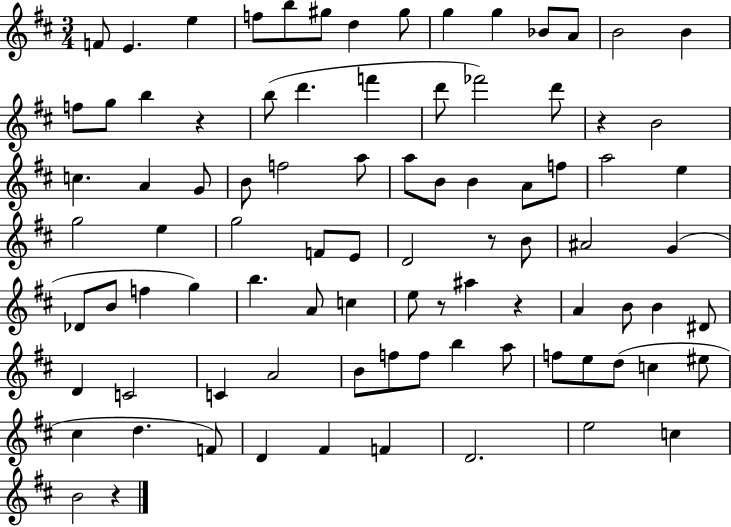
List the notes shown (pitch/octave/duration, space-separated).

F4/e E4/q. E5/q F5/e B5/e G#5/e D5/q G#5/e G5/q G5/q Bb4/e A4/e B4/h B4/q F5/e G5/e B5/q R/q B5/e D6/q. F6/q D6/e Fb6/h D6/e R/q B4/h C5/q. A4/q G4/e B4/e F5/h A5/e A5/e B4/e B4/q A4/e F5/e A5/h E5/q G5/h E5/q G5/h F4/e E4/e D4/h R/e B4/e A#4/h G4/q Db4/e B4/e F5/q G5/q B5/q. A4/e C5/q E5/e R/e A#5/q R/q A4/q B4/e B4/q D#4/e D4/q C4/h C4/q A4/h B4/e F5/e F5/e B5/q A5/e F5/e E5/e D5/e C5/q E#5/e C#5/q D5/q. F4/e D4/q F#4/q F4/q D4/h. E5/h C5/q B4/h R/q